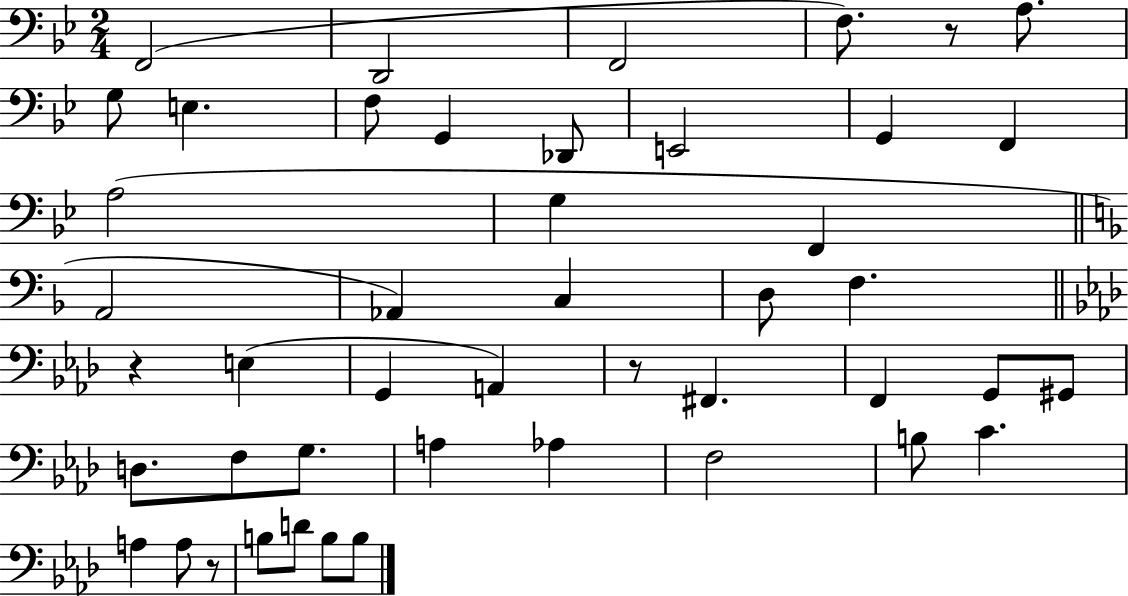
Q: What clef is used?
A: bass